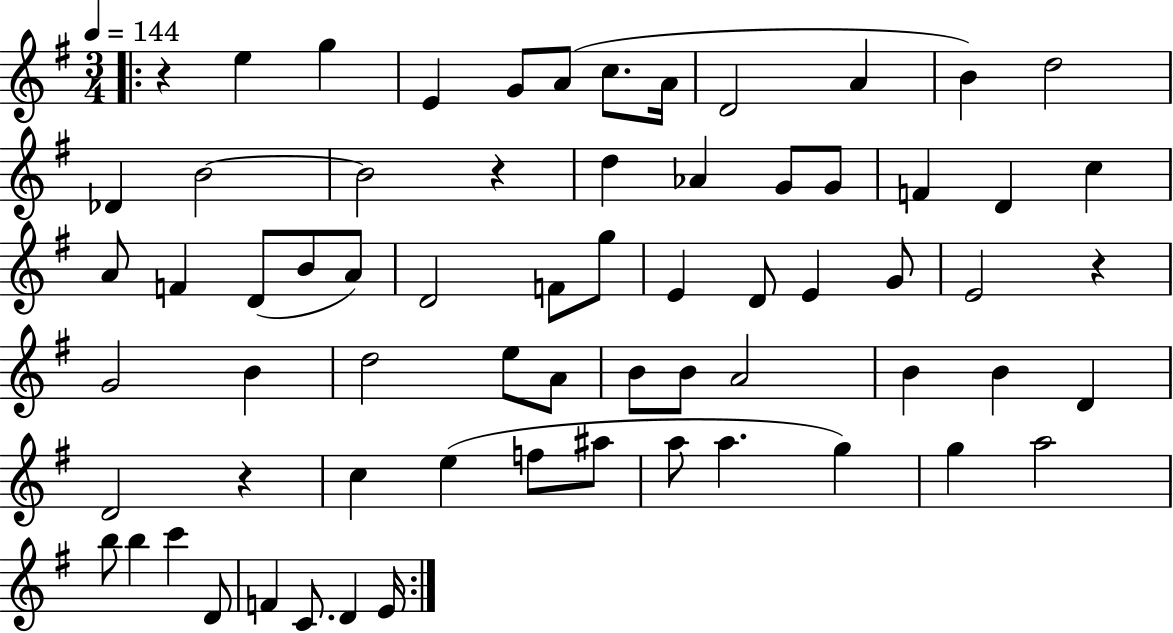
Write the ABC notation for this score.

X:1
T:
M:3/4
L:1/8
Q:1/4=144
K:G
|: z2 e2 g2 | E2 G (A c3/2 A/2 | D4 A2 | B2) d4 |
_D2 B4- | B4 z2 | d2 _A2 G G | =F2 D2 c2 |
A =F2 (D B A) | D4 =F g | E2 D E2 G | E4 z2 |
G4 B2 | d4 e A | B B A4 | B2 B2 D2 |
D4 z2 | c2 (e2 =f ^a | a a3 g2) | g2 a4 |
b b2 c'2 D | =F2 C3/2 D2 E/2 :|